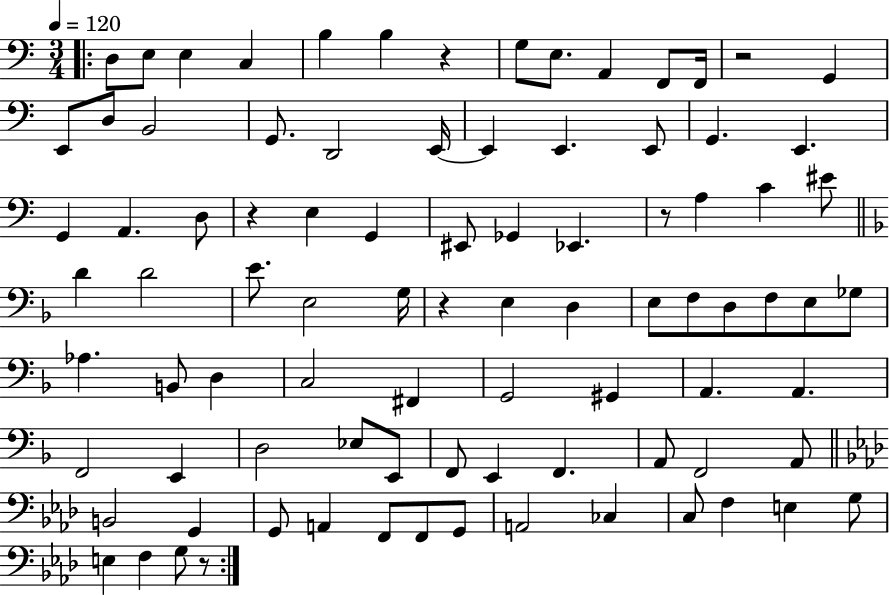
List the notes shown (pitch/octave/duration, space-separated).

D3/e E3/e E3/q C3/q B3/q B3/q R/q G3/e E3/e. A2/q F2/e F2/s R/h G2/q E2/e D3/e B2/h G2/e. D2/h E2/s E2/q E2/q. E2/e G2/q. E2/q. G2/q A2/q. D3/e R/q E3/q G2/q E#2/e Gb2/q Eb2/q. R/e A3/q C4/q E#4/e D4/q D4/h E4/e. E3/h G3/s R/q E3/q D3/q E3/e F3/e D3/e F3/e E3/e Gb3/e Ab3/q. B2/e D3/q C3/h F#2/q G2/h G#2/q A2/q. A2/q. F2/h E2/q D3/h Eb3/e E2/e F2/e E2/q F2/q. A2/e F2/h A2/e B2/h G2/q G2/e A2/q F2/e F2/e G2/e A2/h Cb3/q C3/e F3/q E3/q G3/e E3/q F3/q G3/e R/e